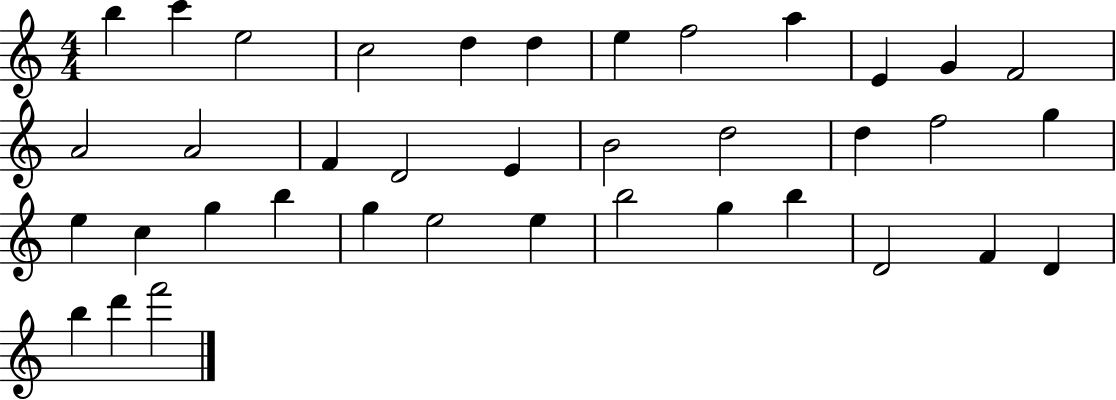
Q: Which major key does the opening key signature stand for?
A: C major